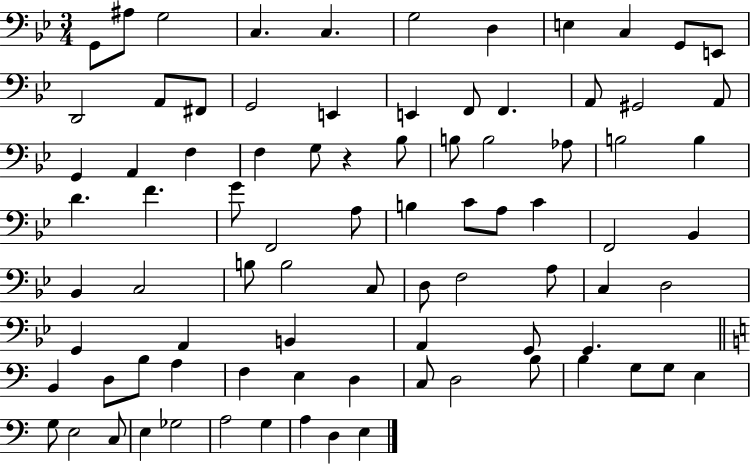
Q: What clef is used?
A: bass